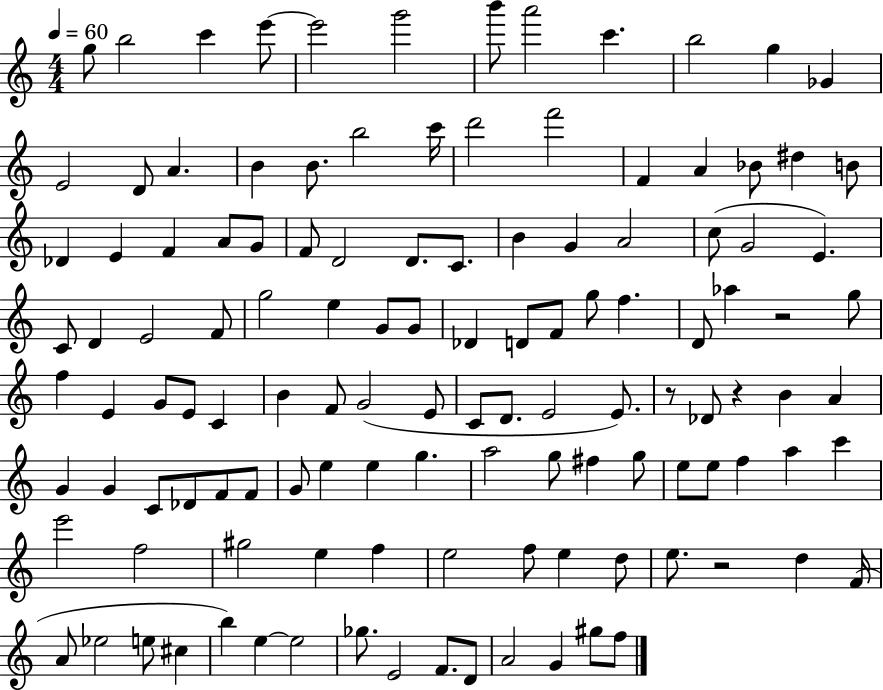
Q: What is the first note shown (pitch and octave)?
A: G5